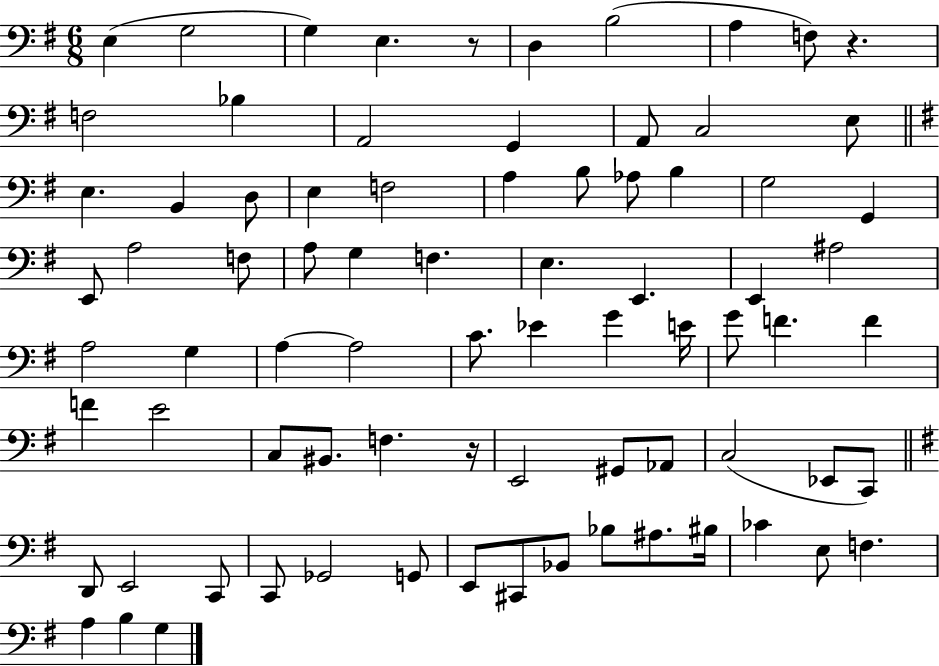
E3/q G3/h G3/q E3/q. R/e D3/q B3/h A3/q F3/e R/q. F3/h Bb3/q A2/h G2/q A2/e C3/h E3/e E3/q. B2/q D3/e E3/q F3/h A3/q B3/e Ab3/e B3/q G3/h G2/q E2/e A3/h F3/e A3/e G3/q F3/q. E3/q. E2/q. E2/q A#3/h A3/h G3/q A3/q A3/h C4/e. Eb4/q G4/q E4/s G4/e F4/q. F4/q F4/q E4/h C3/e B#2/e. F3/q. R/s E2/h G#2/e Ab2/e C3/h Eb2/e C2/e D2/e E2/h C2/e C2/e Gb2/h G2/e E2/e C#2/e Bb2/e Bb3/e A#3/e. B#3/s Cb4/q E3/e F3/q. A3/q B3/q G3/q